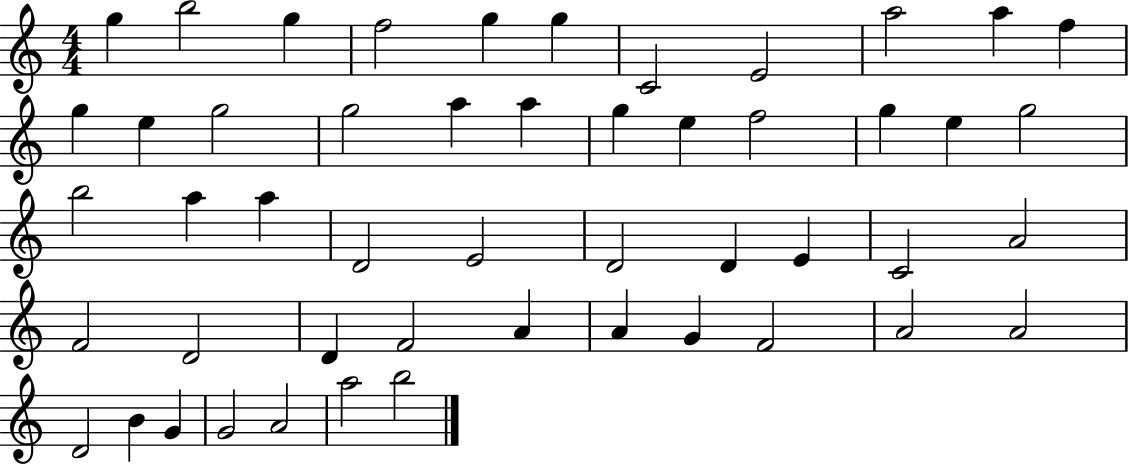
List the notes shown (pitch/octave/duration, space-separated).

G5/q B5/h G5/q F5/h G5/q G5/q C4/h E4/h A5/h A5/q F5/q G5/q E5/q G5/h G5/h A5/q A5/q G5/q E5/q F5/h G5/q E5/q G5/h B5/h A5/q A5/q D4/h E4/h D4/h D4/q E4/q C4/h A4/h F4/h D4/h D4/q F4/h A4/q A4/q G4/q F4/h A4/h A4/h D4/h B4/q G4/q G4/h A4/h A5/h B5/h